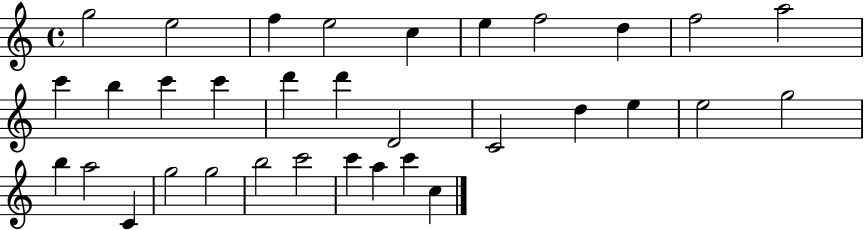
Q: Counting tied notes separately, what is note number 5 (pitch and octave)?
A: C5